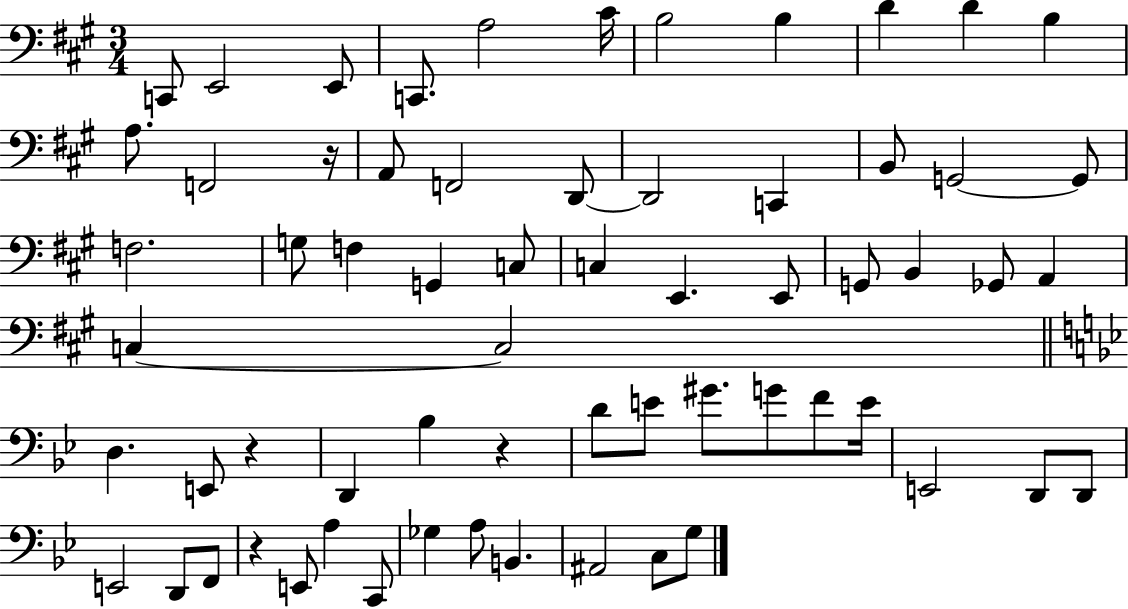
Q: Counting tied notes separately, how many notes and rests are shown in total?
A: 64